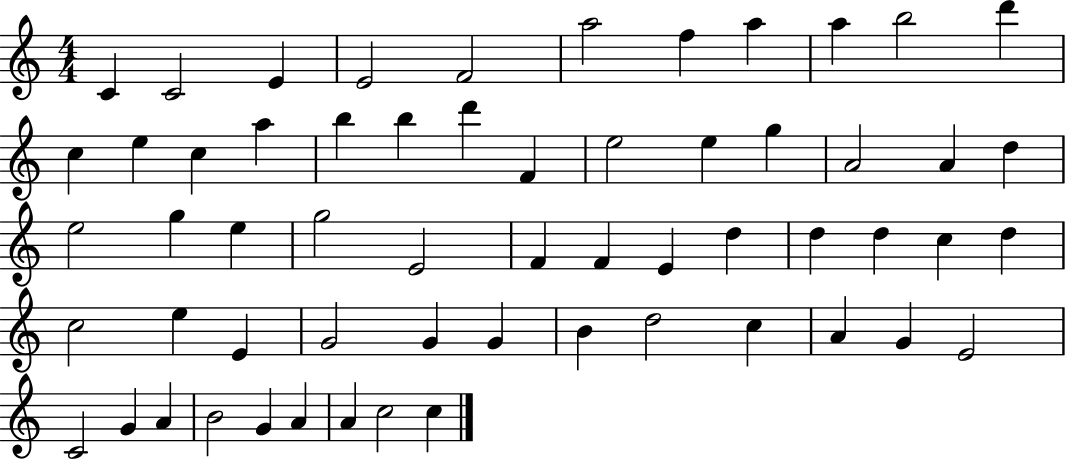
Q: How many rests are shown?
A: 0